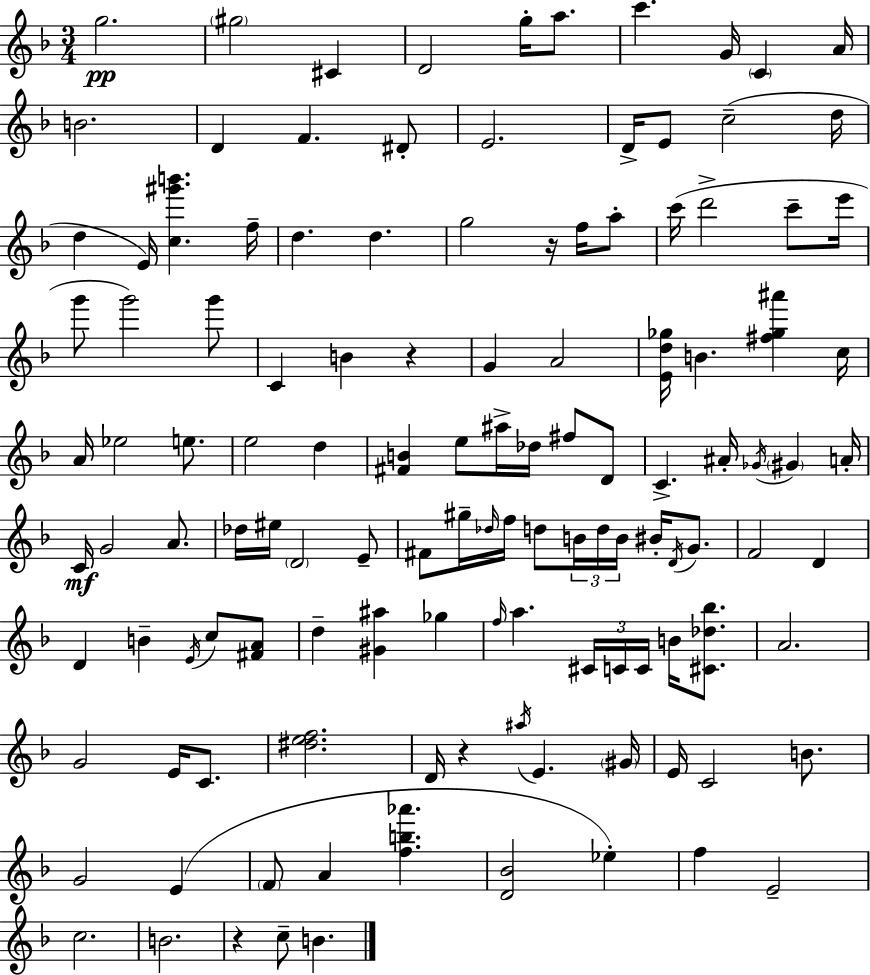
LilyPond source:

{
  \clef treble
  \numericTimeSignature
  \time 3/4
  \key f \major
  g''2.\pp | \parenthesize gis''2 cis'4 | d'2 g''16-. a''8. | c'''4. g'16 \parenthesize c'4 a'16 | \break b'2. | d'4 f'4. dis'8-. | e'2. | d'16-> e'8 c''2--( d''16 | \break d''4 e'16) <c'' gis''' b'''>4. f''16-- | d''4. d''4. | g''2 r16 f''16 a''8-. | c'''16( d'''2-> c'''8-- e'''16 | \break g'''8 g'''2) g'''8 | c'4 b'4 r4 | g'4 a'2 | <e' d'' ges''>16 b'4. <fis'' ges'' ais'''>4 c''16 | \break a'16 ees''2 e''8. | e''2 d''4 | <fis' b'>4 e''8 ais''16-> des''16 fis''8 d'8 | c'4.-> ais'16-. \acciaccatura { ges'16 } \parenthesize gis'4 a'16-. | \break c'16\mf g'2 a'8. | des''16 eis''16 \parenthesize d'2 e'8-- | fis'8 gis''16-- \grace { des''16 } f''16 d''8 \tuplet 3/2 { b'16 d''16 b'16 } bis'16-. \acciaccatura { d'16 } g'8. | f'2 d'4 | \break d'4 b'4-- \acciaccatura { e'16 } c''8 <fis' a'>8 | d''4-- <gis' ais''>4 ges''4 | \grace { f''16 } a''4. \tuplet 3/2 { cis'16 c'16 c'16 } b'16 <cis' des'' bes''>8. | a'2. | \break g'2 e'16 c'8. | <dis'' e'' f''>2. | d'16 r4 \acciaccatura { ais''16 } e'4. \parenthesize gis'16 | e'16 c'2 b'8. | \break g'2 e'4( | \parenthesize f'8 a'4 <f'' b'' aes'''>4. | <d' bes'>2 ees''4-.) | f''4 e'2-- | \break c''2. | b'2. | r4 c''8-- b'4. | \bar "|."
}